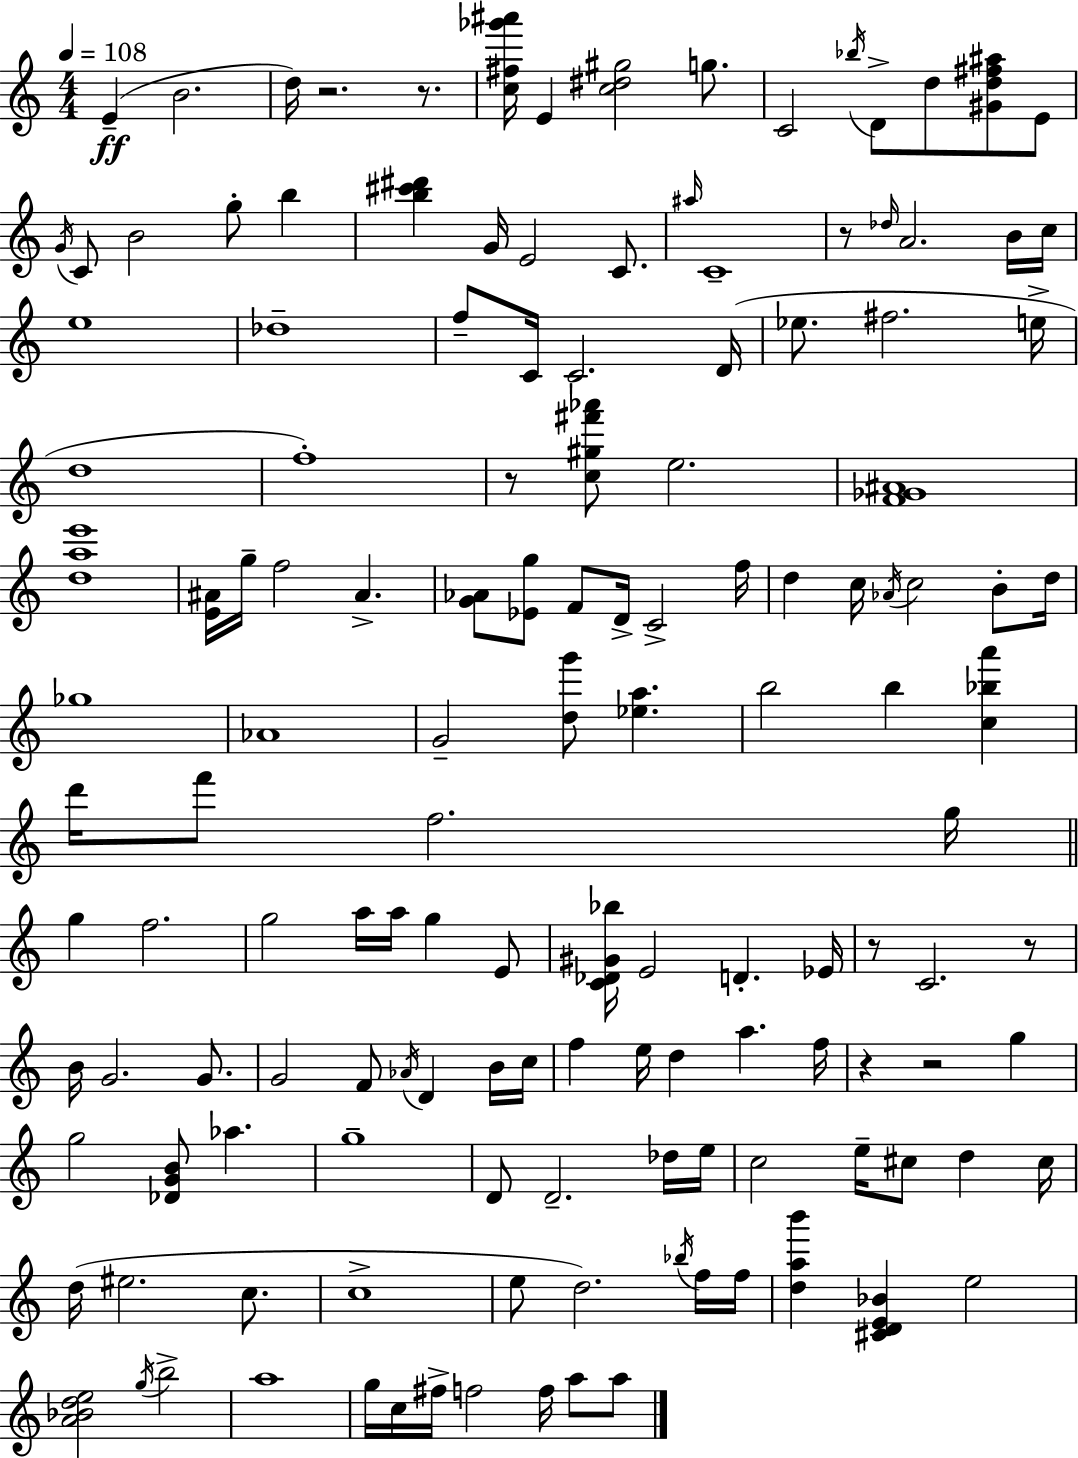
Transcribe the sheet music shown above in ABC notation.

X:1
T:
M:4/4
L:1/8
Q:1/4=108
K:C
(!ff!!tenuto!E2 B6 | d/2) z6 z3/2 | [c^f_g'^a']/2 E2 [c^d^g]4 =g3/2 | C4 {/_b/2} !accent!D d [^Gd^f^a] E |
{/G/2} C B4 .g b2 | [b^c'^d']2 G/2 E4 =C3/2 | {^a/2} !tenuto!C8 | z {_d/2} A6 B/2 c/2 |
e8 | !tenuto!_d8 | !tenuto!f C/2 C6 (D/2 | _e3/2 ^f6 !accent!=e/2 |
d8 | .f8) | z [c^g^f'_a'] e6 | [F_G^A]8 |
[dae']8 | [E^A]/2 !tenuto!g/2 f4 !accent!^A3 | [G_A] [_Eg] F !accent!D/2 !accent!C4 f/2 | d2 c/2 {/_A/2} c4 .B d/2 |
_g8 | _A8 | !tenuto!G4 [dg'] [_ea]3 | b4 b2 [c_ba']2 |
d'/2 f' f6 g/2 ||
K:C
g2 f6 | g4 a/2 a/2 g2 E | [C_D^G_b]/2 E4 .=D3 _E/2 | z C6 z |
B/2 G6 G3/2 | G4 F {/_A/2} D2 B/2 c/2 | f2 e/2 d2 a3 f/2 | z2 z4 g2 |
g4 [_DGB] _a3 | !tenuto!g8 | D !tenuto!D6 _d/2 e/2 | c4 !tenuto!e/2 ^c d2 ^c/2 |
(d/2 ^e6 c3/2 | !accent!c8 | e d6) {/_b/2} f/2 f/2 | [dab']2 [^CDE_B]2 e4 |
[A_Bde]4 {/g/2} !accent!=b4 | a8 | g/2 c/2 !accent!^f/2 =f4 =f/2 a a |]